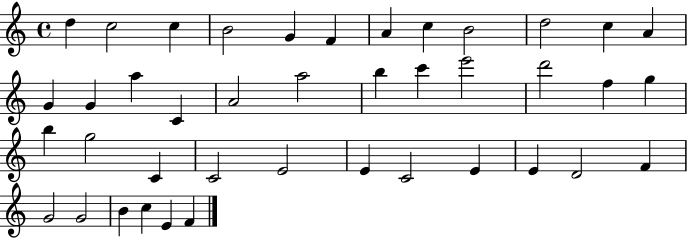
D5/q C5/h C5/q B4/h G4/q F4/q A4/q C5/q B4/h D5/h C5/q A4/q G4/q G4/q A5/q C4/q A4/h A5/h B5/q C6/q E6/h D6/h F5/q G5/q B5/q G5/h C4/q C4/h E4/h E4/q C4/h E4/q E4/q D4/h F4/q G4/h G4/h B4/q C5/q E4/q F4/q